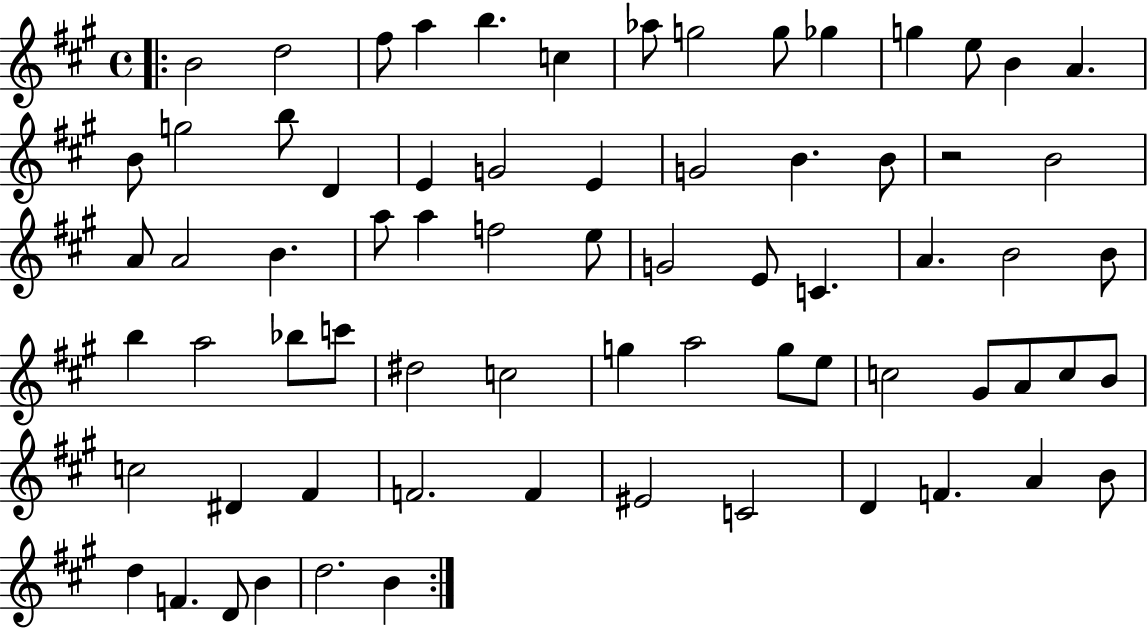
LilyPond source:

{
  \clef treble
  \time 4/4
  \defaultTimeSignature
  \key a \major
  \repeat volta 2 { \bar ".|:" b'2 d''2 | fis''8 a''4 b''4. c''4 | aes''8 g''2 g''8 ges''4 | g''4 e''8 b'4 a'4. | \break b'8 g''2 b''8 d'4 | e'4 g'2 e'4 | g'2 b'4. b'8 | r2 b'2 | \break a'8 a'2 b'4. | a''8 a''4 f''2 e''8 | g'2 e'8 c'4. | a'4. b'2 b'8 | \break b''4 a''2 bes''8 c'''8 | dis''2 c''2 | g''4 a''2 g''8 e''8 | c''2 gis'8 a'8 c''8 b'8 | \break c''2 dis'4 fis'4 | f'2. f'4 | eis'2 c'2 | d'4 f'4. a'4 b'8 | \break d''4 f'4. d'8 b'4 | d''2. b'4 | }
}